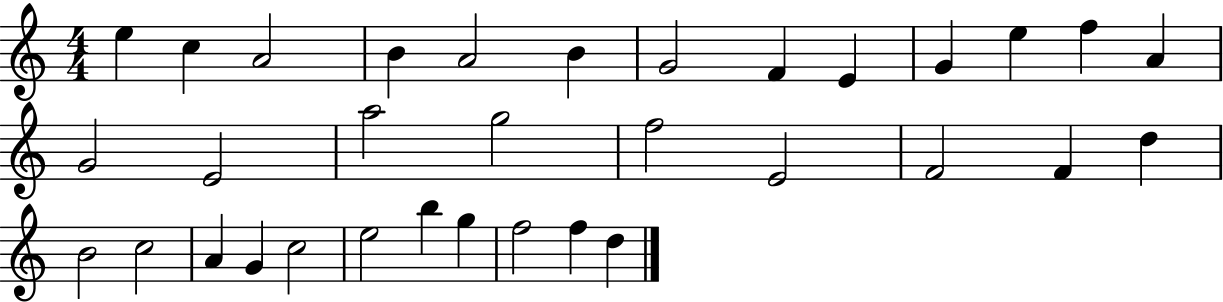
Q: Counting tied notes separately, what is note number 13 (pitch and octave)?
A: A4